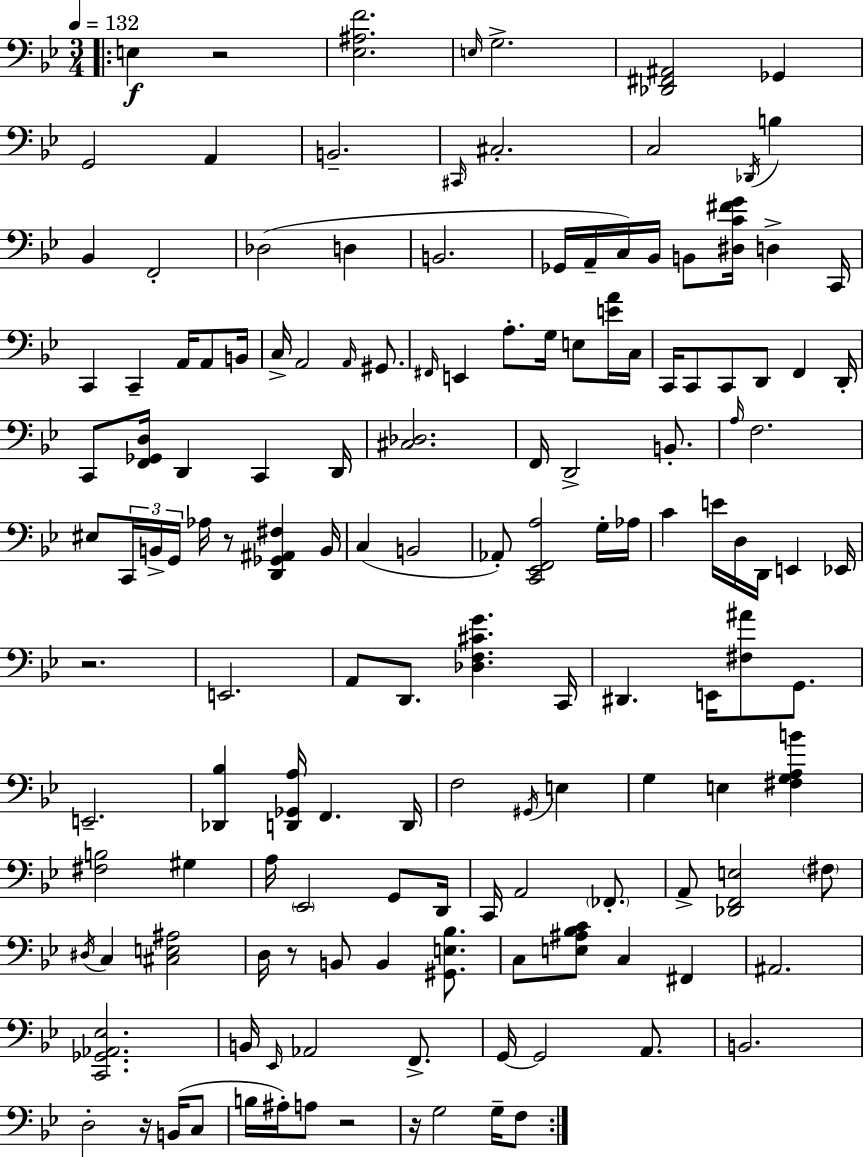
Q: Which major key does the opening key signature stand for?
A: Bb major